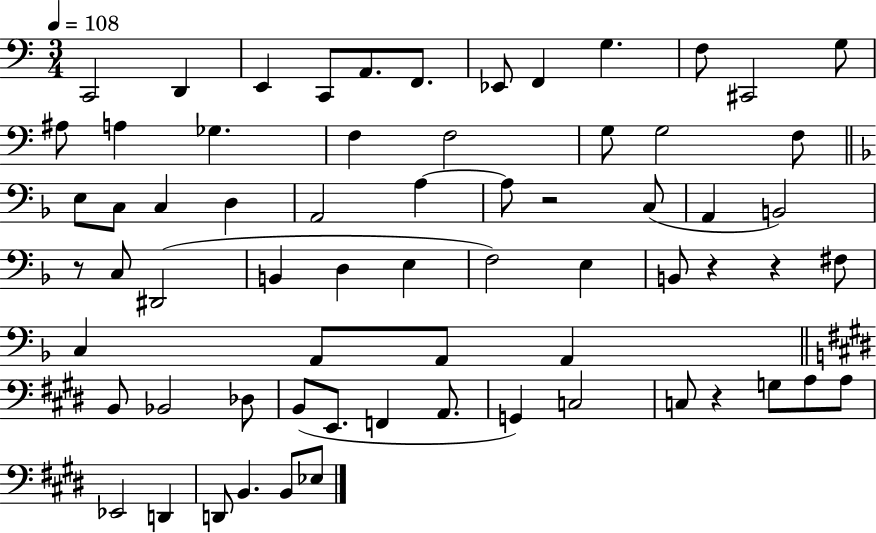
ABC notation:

X:1
T:
M:3/4
L:1/8
Q:1/4=108
K:C clef=bass
C,,4 D,,2 | E,,2 C,, A,,3/2 F,,3/2 | _E,, F,,2 G,3 | F, ^C,,4 G, |
^A, =A,2 _G,3 | F,2 F,4 | G, G,4 F, ||
K:F clef=bass
E, C, C,2 D,2 | A,,4 A,2- | A, z4 (C, | A,,2 =B,,4) |
z C, (^D,,4 | =B,,2 D,2 E,2 | F,4) E,2 | =B,, z2 z2 ^F, |
C,2 A,, A,, A,,2 ||
K:E clef=bass
B,, _B,,4 _D, | (B,, E,,3/2 =F,,2 A,,3/2 | =G,,2) =C,4 | =C, z2 =G, A, A, |
_E,,4 =D,,2 | =D,, B,,3 B,, _E, |]